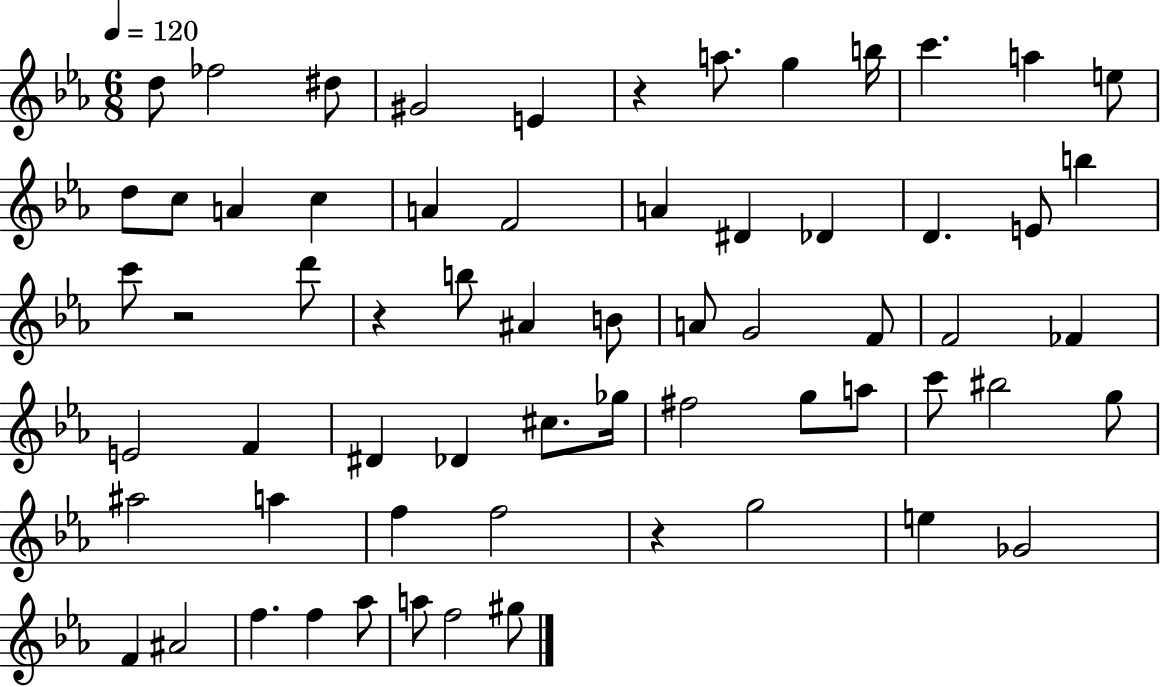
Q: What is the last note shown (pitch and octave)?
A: G#5